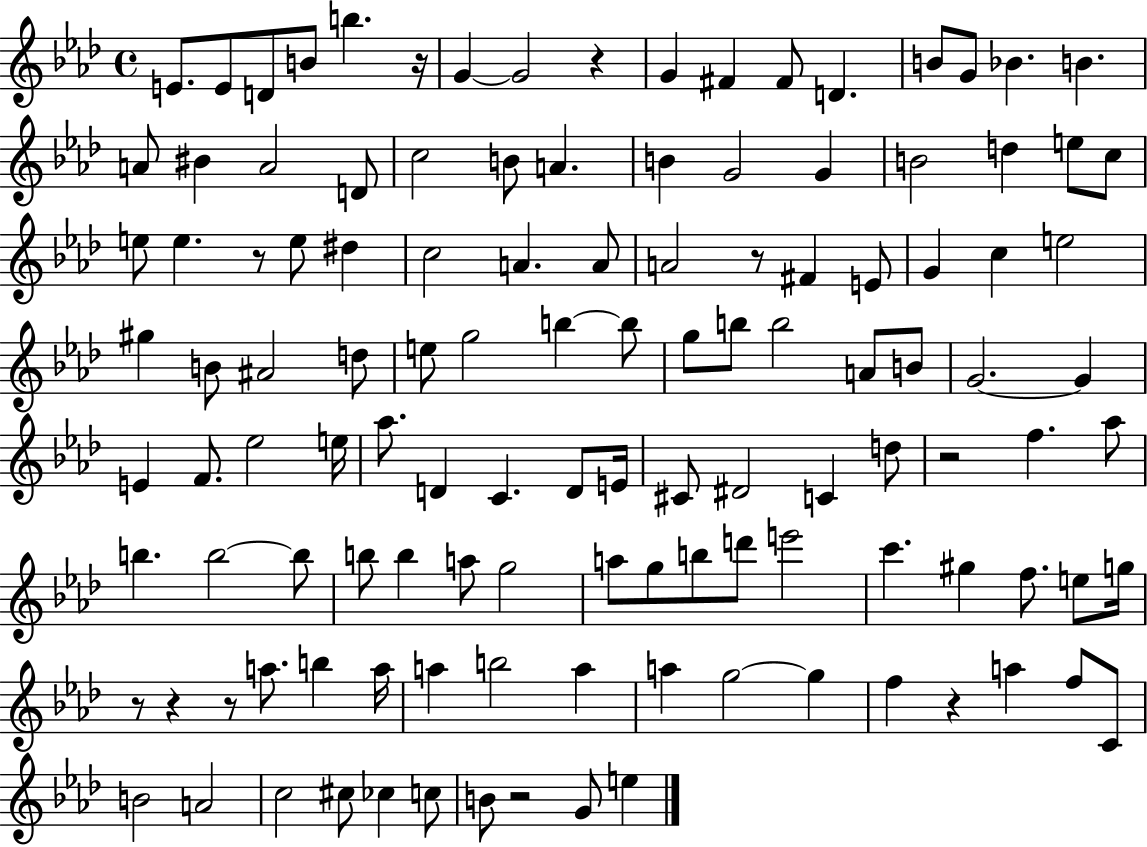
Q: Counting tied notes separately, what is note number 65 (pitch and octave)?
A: D4